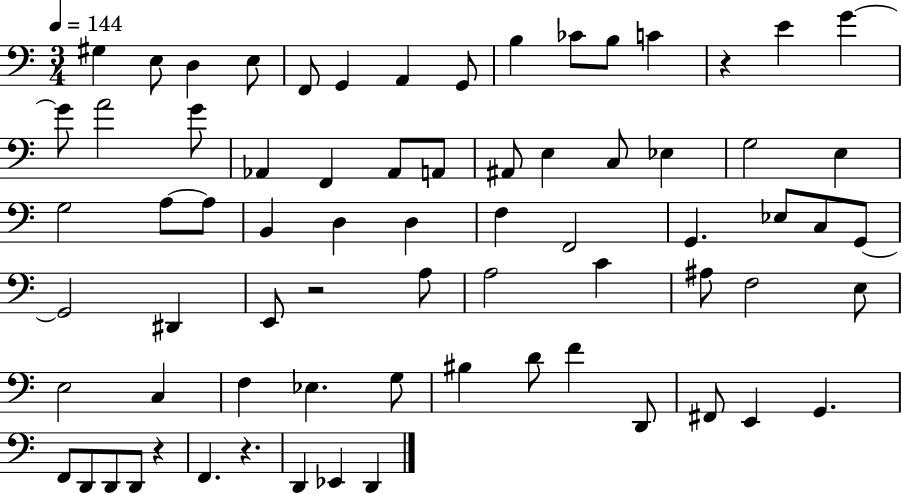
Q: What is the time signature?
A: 3/4